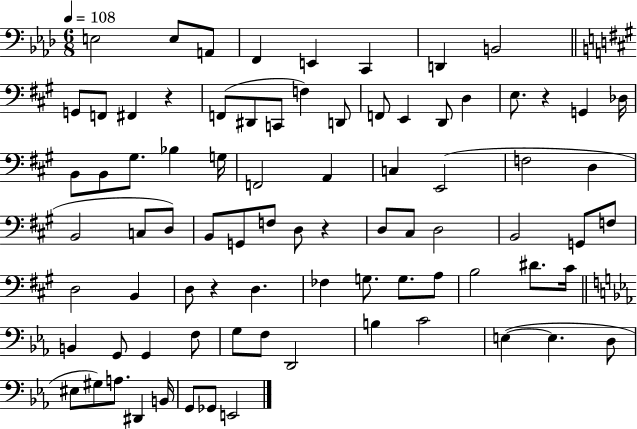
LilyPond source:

{
  \clef bass
  \numericTimeSignature
  \time 6/8
  \key aes \major
  \tempo 4 = 108
  e2 e8 a,8 | f,4 e,4 c,4 | d,4 b,2 | \bar "||" \break \key a \major g,8 f,8 fis,4 r4 | f,8( dis,8 c,8 f4) d,8 | f,8 e,4 d,8 d4 | e8. r4 g,4 des16 | \break b,8 b,8 gis8. bes4 g16 | f,2 a,4 | c4 e,2( | f2 d4 | \break b,2 c8 d8) | b,8 g,8 f8 d8 r4 | d8 cis8 d2 | b,2 g,8 f8 | \break d2 b,4 | d8 r4 d4. | fes4 g8. g8. a8 | b2 dis'8. cis'16 | \break \bar "||" \break \key c \minor b,4 g,8 g,4 f8 | g8 f8 d,2 | b4 c'2 | e4~( e4. d8 | \break eis8 gis8) a8. dis,4 b,16 | g,8 ges,8 e,2 | \bar "|."
}